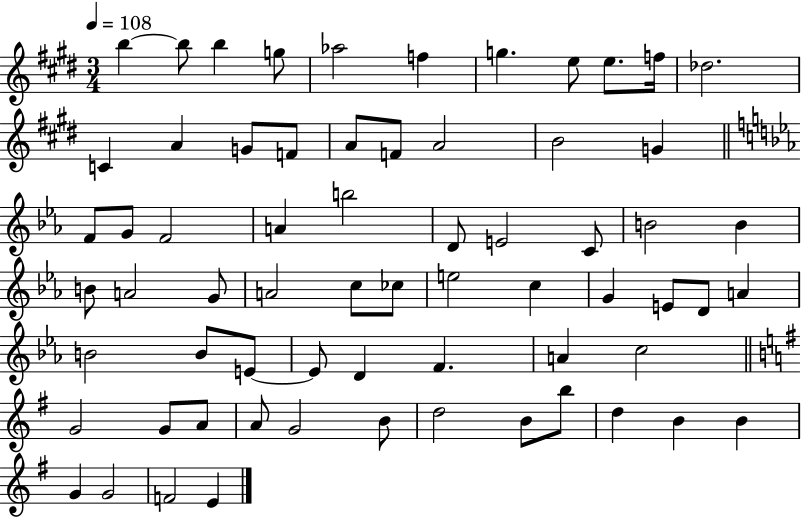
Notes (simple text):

B5/q B5/e B5/q G5/e Ab5/h F5/q G5/q. E5/e E5/e. F5/s Db5/h. C4/q A4/q G4/e F4/e A4/e F4/e A4/h B4/h G4/q F4/e G4/e F4/h A4/q B5/h D4/e E4/h C4/e B4/h B4/q B4/e A4/h G4/e A4/h C5/e Cb5/e E5/h C5/q G4/q E4/e D4/e A4/q B4/h B4/e E4/e E4/e D4/q F4/q. A4/q C5/h G4/h G4/e A4/e A4/e G4/h B4/e D5/h B4/e B5/e D5/q B4/q B4/q G4/q G4/h F4/h E4/q